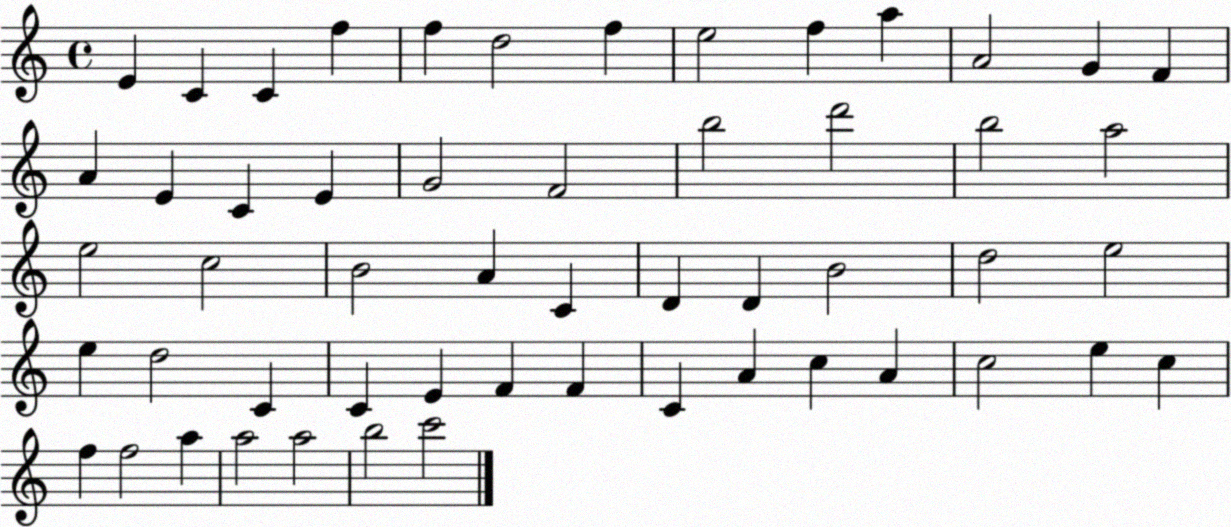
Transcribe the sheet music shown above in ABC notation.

X:1
T:
M:C
L:1/8
K:C
E2 C2 C2 f2 | f2 d4 f2 | e4 f2 a2 | A4 G2 F2 |
A2 E2 C2 E2 | G4 F4 | b4 d'4 | b4 a4 |
e4 c4 | B4 A2 C2 | D2 D2 B4 | d4 e4 |
e2 d4 C2 | C2 E2 F2 F2 | C2 A2 c2 A2 | c4 e2 c2 |
f2 f4 a2 | a4 a4 | b4 c'4 |]